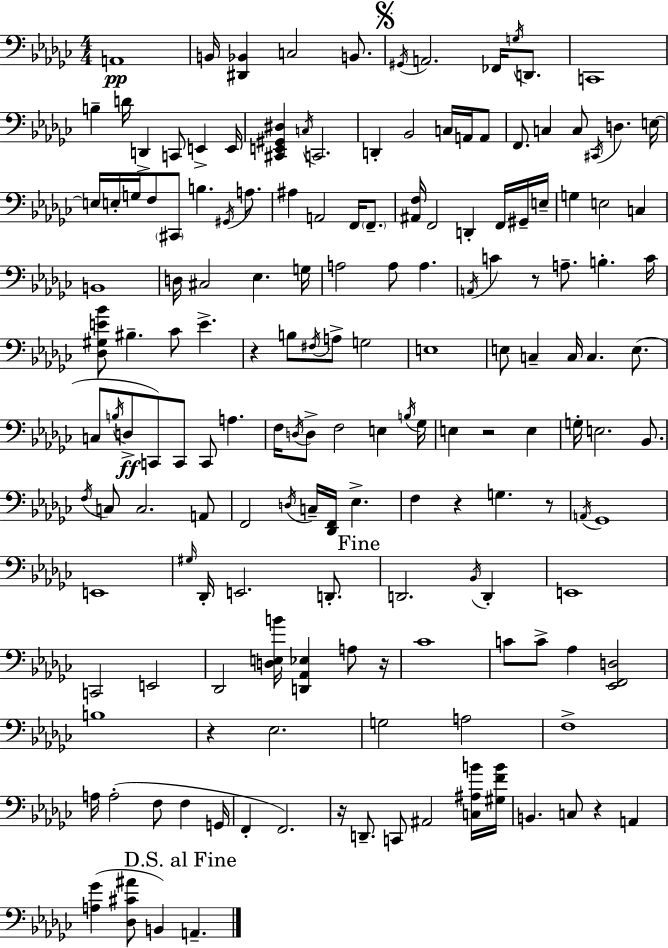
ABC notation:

X:1
T:
M:4/4
L:1/8
K:Ebm clef=bass
!pp!=A,,8 | =B,,/2 [^D,,_B,,]2 =C,4 =B,,3/2 !segno!| {/^G,,/2} =A,,6 _F,,/2 {/=G,/2} =D,,3/2 | =C,,8 |
!tenuto!=B,2 =D/2 !accent!=D,,2 =C,, !accent!=E,,2 =E,,/2 | [^C,,=E,,^G,,^D,]2 {/=C,/2} =C,,6 | .=D,,2 B,,4 =C,/2 =A,,/2 =A,, | F,,3/2 =C,2 =C, {/^C,,/2} =D,3 =E,/2- |
=E,/2 .=E,/2 =G,/2 F, ^C,, =B,3 {/^G,,/2} =A,3/2 | ^A,2 =A,,4 F,,/2 !tenuto!F,,3/2 | [^A,,F,]/2 F,,4 .=D,,2 F,,/2 !tenuto!^G,,/2 !tenuto!=E,/2 | =G,2 =E,4 =C,2 |
=B,,8 | =D,/2 ^C,4 E,3 =G,/2 | =A,4 =A, =A,3 | {/=A,,/2} =C2 z !tenuto!=A,3/2 .=B,3 =C/2 |
[D,^G,=EB] !tenuto!^B,3 C !accent!=E3 | z2 =B, {/^F,/2} !accent!=A, =G,4 | =E,8 | =E, !tenuto!=C,2 =C,/2 =C,3 (=E,3/2 |
=C, {/=B,/2} !ff!!accent!=D, =C,,) =C,, =C,, =A,3 | F,/2 {/=D,/2} !accent!=D, F,4 =E,2 {/=B,/2} G,/2 | =E,2 z4 =E,2 | .=G,/2 =E,6 B,,3/2 |
{/F,/2} =C, =C,6 =A,, | F,,4 {/=D,/2} !tenuto!=C,/2 [_D,,F,,]/2 !accent!E,3 | F,2 z2 =G,3 z | {/=A,,/2} G,,8 |
=E,,8 | {^G,/2} .D,,/2 =E,,6 .=D,,3/2 "^Fine"| =D,,6 {/B,,/2} .=D,,2 | =E,,8 |
=C,,4 =E,,4 | D,,4 [=D,=E,=B]/2 [=D,,A,,_E,]2 =A, z/2 | C8 | =C !accent!=C A,2 [E,,F,,=D,]4 |
=B,8 | z2 E,6 | =G,4 =A,4 | !accent!F,8 |
=A,/2 (.=A,4 F, F,2 =G,,/2 | .F,,2 F,,6) | z/2 !tenuto!=D,,3/2 =C,, ^A,,4 [=C,^A,=B]/2 [^G,F=B]/2 | =B,,3 =C, z2 =A,,2 |
([=A,G]2 [D,^C^A] =B,,2) !tenuto!=A,,3 "^D.S. al Fine"|]